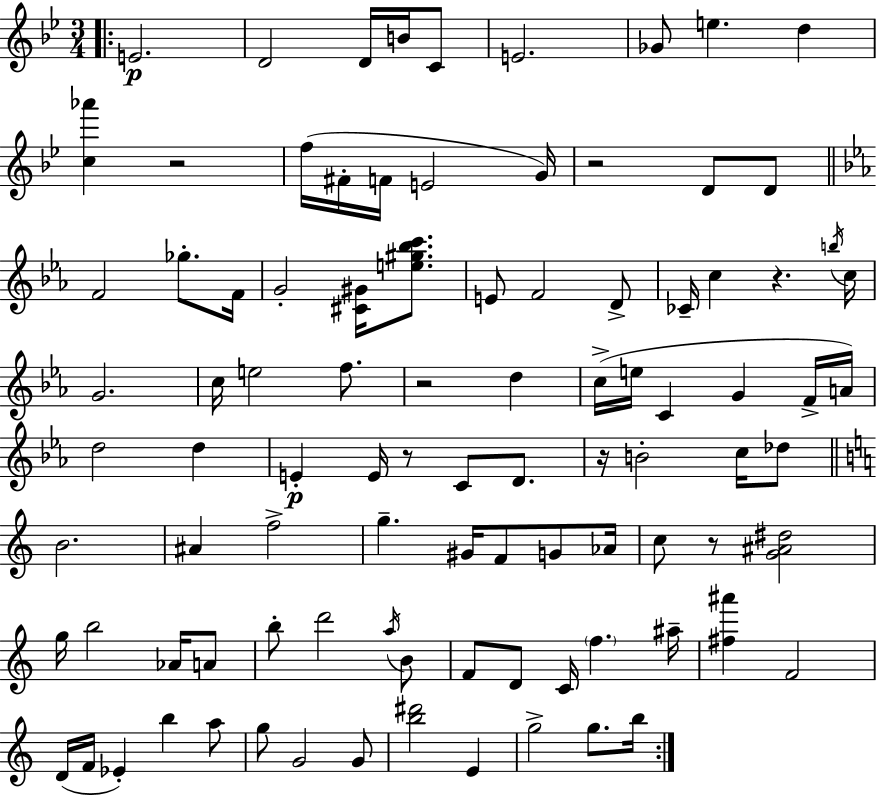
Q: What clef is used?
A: treble